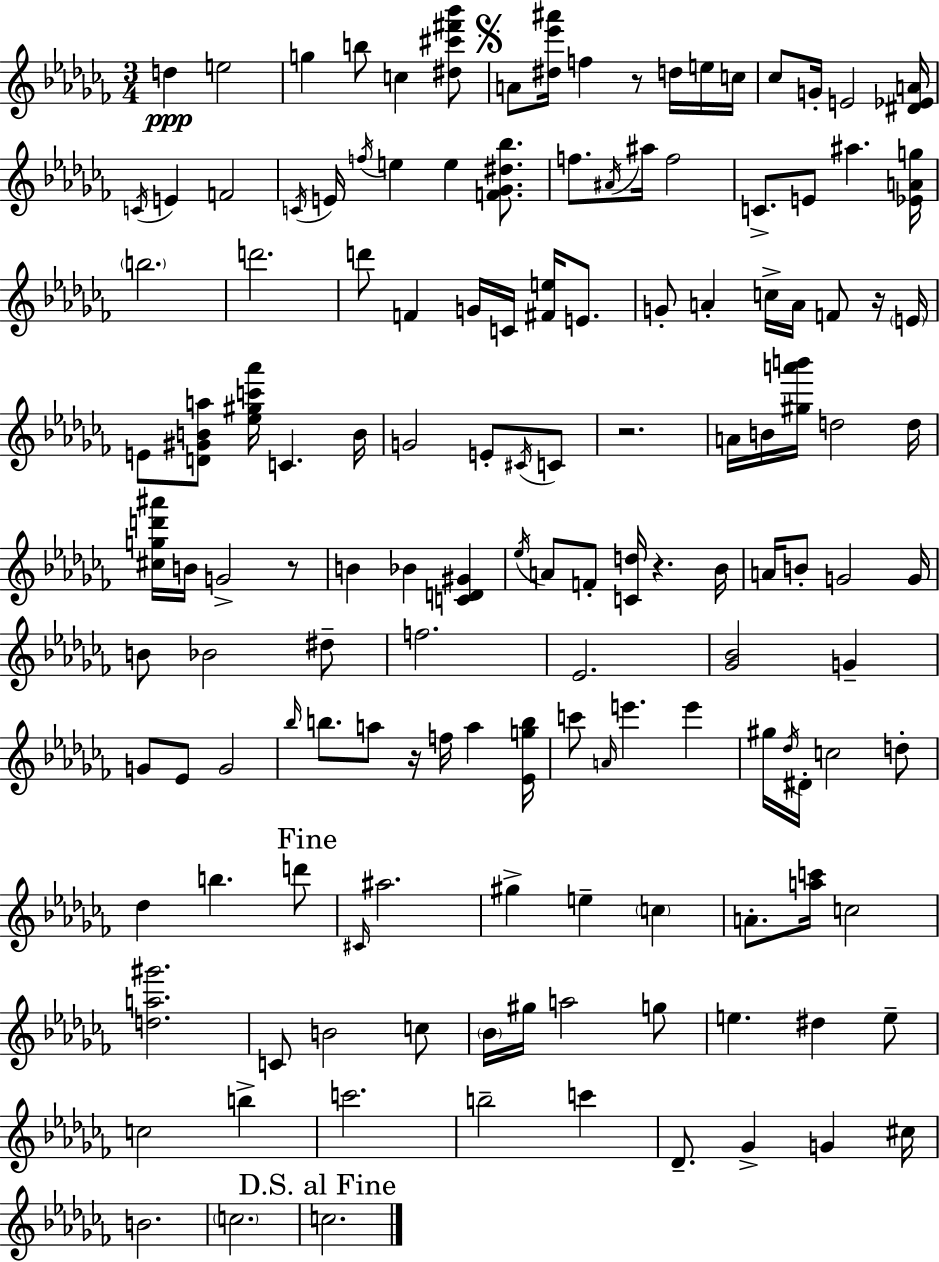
D5/q E5/h G5/q B5/e C5/q [D#5,C#6,F#6,Bb6]/e A4/e [D#5,Eb6,A#6]/s F5/q R/e D5/s E5/s C5/s Cb5/e G4/s E4/h [D#4,Eb4,A4]/s {C4/s} E4/q F4/h {C4/s} E4/s {F5/s} E5/q E5/q [F4,Gb4,D#5,Bb5]/e. F5/e. {A#4/s} A#5/s F5/h C4/e. E4/e A#5/q. [Eb4,A4,G5]/s B5/h. D6/h. D6/e F4/q G4/s C4/s [F#4,E5]/s E4/e. G4/e A4/q C5/s A4/s F4/e R/s E4/s E4/e [D4,G#4,B4,A5]/e [Eb5,G#5,C6,Ab6]/s C4/q. B4/s G4/h E4/e {C#4/s} C4/e R/h. A4/s B4/s [G#5,A6,B6]/s D5/h D5/s [C#5,G5,D6,A#6]/s B4/s G4/h R/e B4/q Bb4/q [C4,D4,G#4]/q {Eb5/s} A4/e F4/e [C4,D5]/s R/q. Bb4/s A4/s B4/e G4/h G4/s B4/e Bb4/h D#5/e F5/h. Eb4/h. [Gb4,Bb4]/h G4/q G4/e Eb4/e G4/h {Bb5/s} B5/e. A5/e R/s F5/s A5/q [Eb4,G5,B5]/s C6/e {A4/s} E6/q. E6/q G#5/s {Db5/s} D#4/s C5/h D5/e Db5/q B5/q. D6/e {C#4/s} A#5/h. G#5/q E5/q C5/q A4/e. [A5,C6]/s C5/h [D5,A5,G#6]/h. C4/e B4/h C5/e Bb4/s G#5/s A5/h G5/e E5/q. D#5/q E5/e C5/h B5/q C6/h. B5/h C6/q Db4/e. Gb4/q G4/q C#5/s B4/h. C5/h. C5/h.